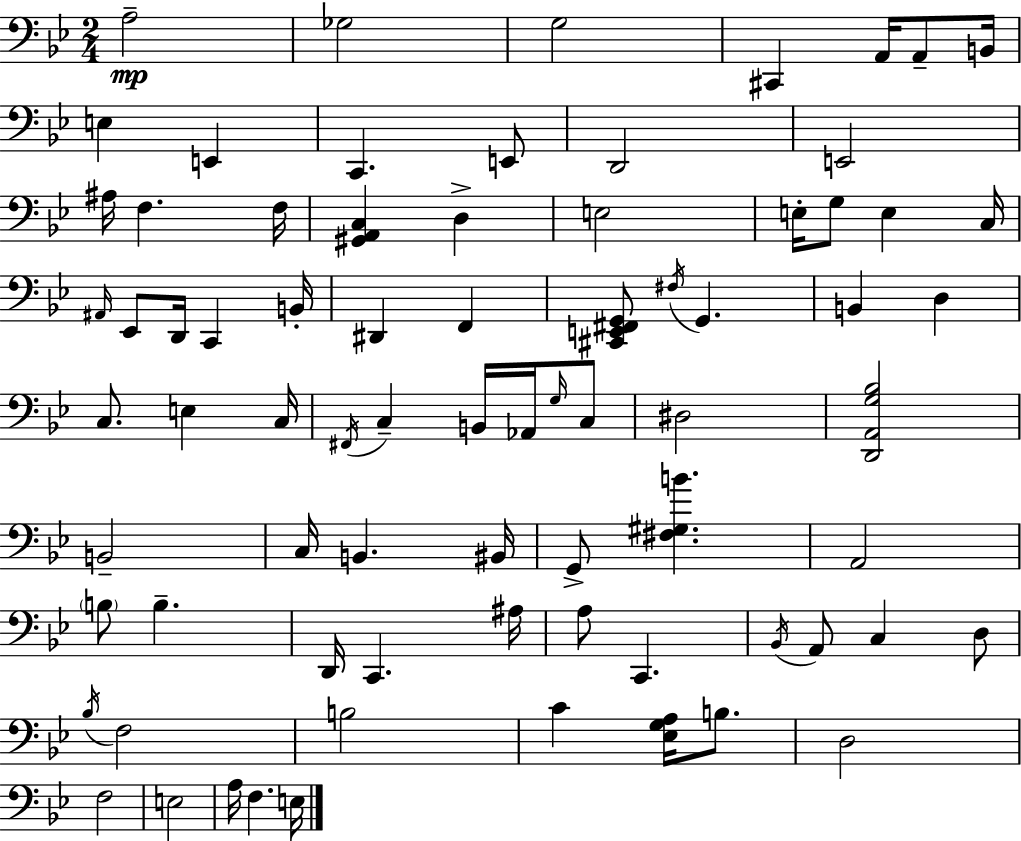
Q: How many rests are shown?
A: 0